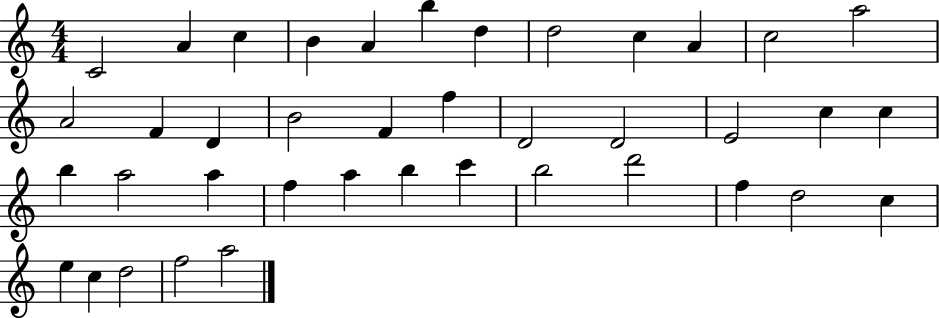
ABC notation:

X:1
T:
M:4/4
L:1/8
K:C
C4 A2 c2 | B2 A2 b2 d2 | d4 c2 A2 | c4 a4 |
A4 F2 D2 | B4 F2 f2 | D4 D4 | E4 c2 c2 |
b2 a4 a2 | f2 a2 b2 c'2 | b4 d'4 | f2 d4 c2 |
e2 c2 d4 | f4 a4 |]